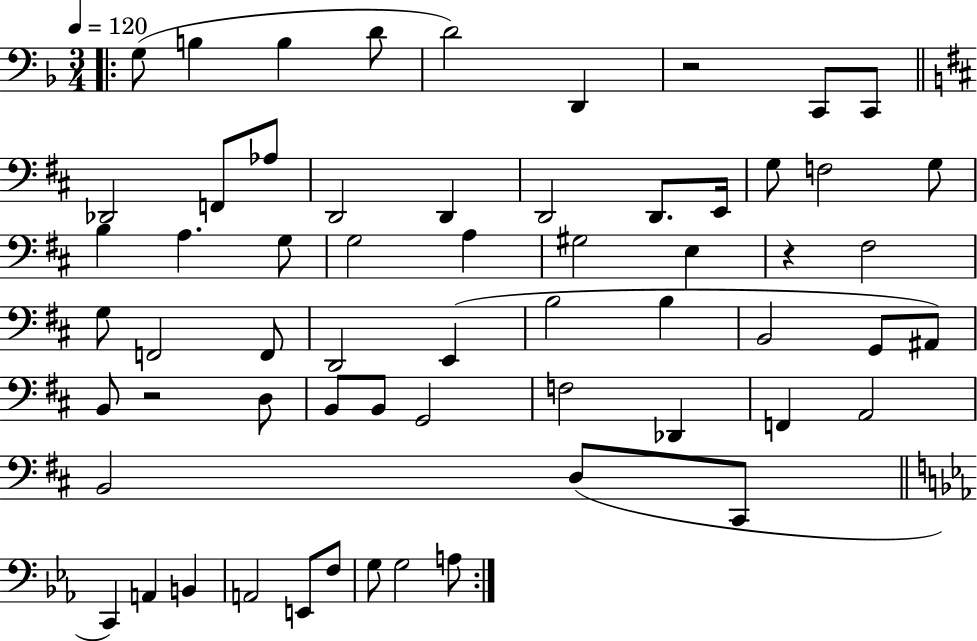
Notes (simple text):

G3/e B3/q B3/q D4/e D4/h D2/q R/h C2/e C2/e Db2/h F2/e Ab3/e D2/h D2/q D2/h D2/e. E2/s G3/e F3/h G3/e B3/q A3/q. G3/e G3/h A3/q G#3/h E3/q R/q F#3/h G3/e F2/h F2/e D2/h E2/q B3/h B3/q B2/h G2/e A#2/e B2/e R/h D3/e B2/e B2/e G2/h F3/h Db2/q F2/q A2/h B2/h D3/e C#2/e C2/q A2/q B2/q A2/h E2/e F3/e G3/e G3/h A3/e